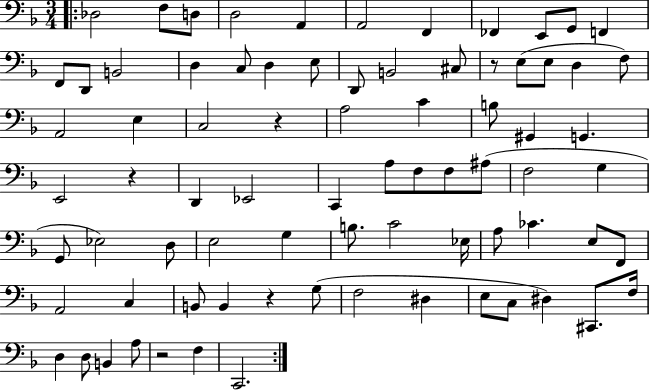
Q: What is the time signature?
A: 3/4